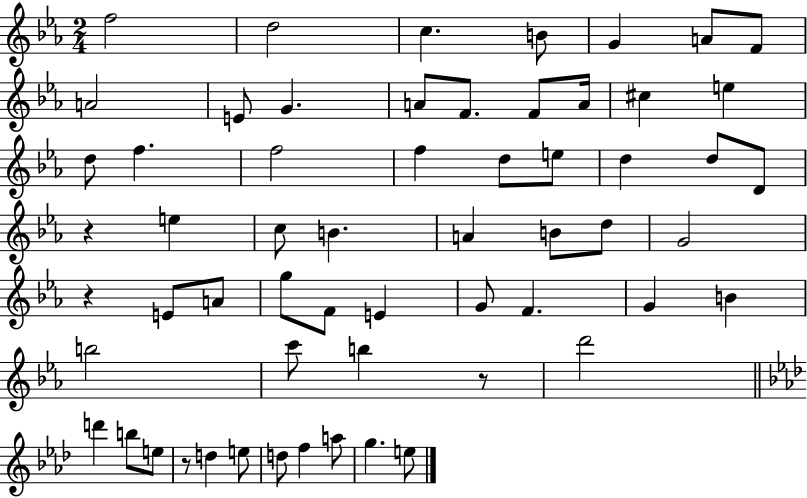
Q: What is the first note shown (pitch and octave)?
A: F5